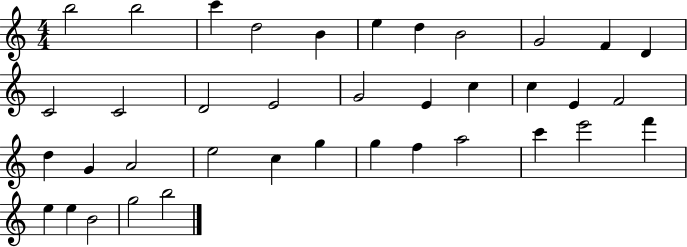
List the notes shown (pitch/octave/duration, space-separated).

B5/h B5/h C6/q D5/h B4/q E5/q D5/q B4/h G4/h F4/q D4/q C4/h C4/h D4/h E4/h G4/h E4/q C5/q C5/q E4/q F4/h D5/q G4/q A4/h E5/h C5/q G5/q G5/q F5/q A5/h C6/q E6/h F6/q E5/q E5/q B4/h G5/h B5/h